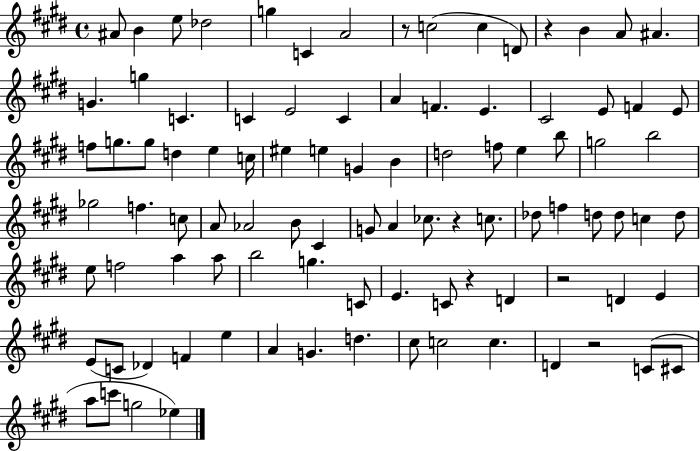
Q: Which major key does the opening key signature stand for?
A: E major